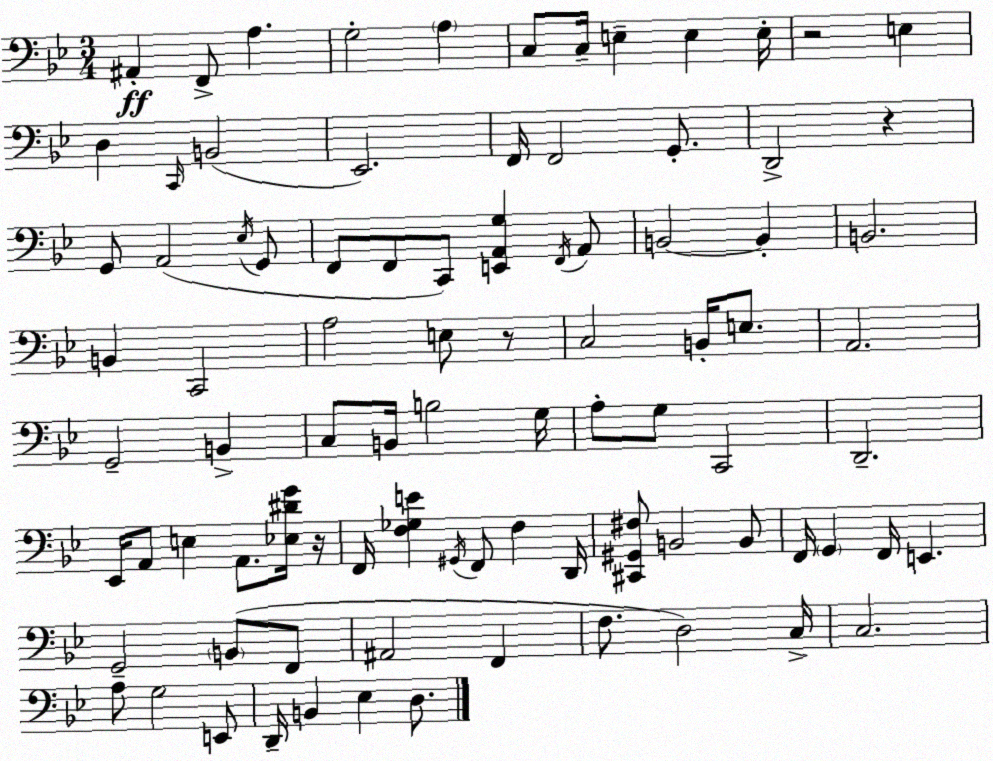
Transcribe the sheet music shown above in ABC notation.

X:1
T:
M:3/4
L:1/8
K:Bb clef=bass
!ff!.^A,,2 !accent!F,, =A,3 | .G,4 A,2 | C, !tenuto!C,/2 !tenuto!=E,2 =E,2 .=E,/2 | z4 =E,2 |
D,2 {C,,/2} (=B,,4 | E,,6) | F,,/2 F,,4 .G,,3/2 | !accent!D,,4 z2 |
G,, (A,,4 {/E,/2} G,, | F,, F,, C,,) [=E,,A,,G,]2 {/F,,/2} A,, | =B,,4- .=B,,2 | =B,,6 |
=B,,2 C,,4 | A,4 =E, z | C,4 .=B,,/2 =E,3/2 | A,,6 |
!tenuto!G,,4 !accent!=B,,2 | C, =B,,/2 =B,4 G,/2 | .A, G, C,,4 | !tenuto!D,,6 |
E,,/2 A,, =E,2 A,,3/2 [_E,^DG]/2 z/2 | F,,/2 [F,_G,=E]2 {/^G,,/2} F,, F,2 D,,/2 | [^C,,^G,,^F,] =B,,4 =B,, | F,,/2 G,,2 F,,/2 =E,,3 |
!tenuto!G,,4 (=B,, F,, | ^A,,4 F,,2 | F,3/2 D,4) !accent!C,/2 | C,6 |
A, G,4 =E,, | !tenuto!D,,/2 =B,,2 E,2 D,3/2 |]